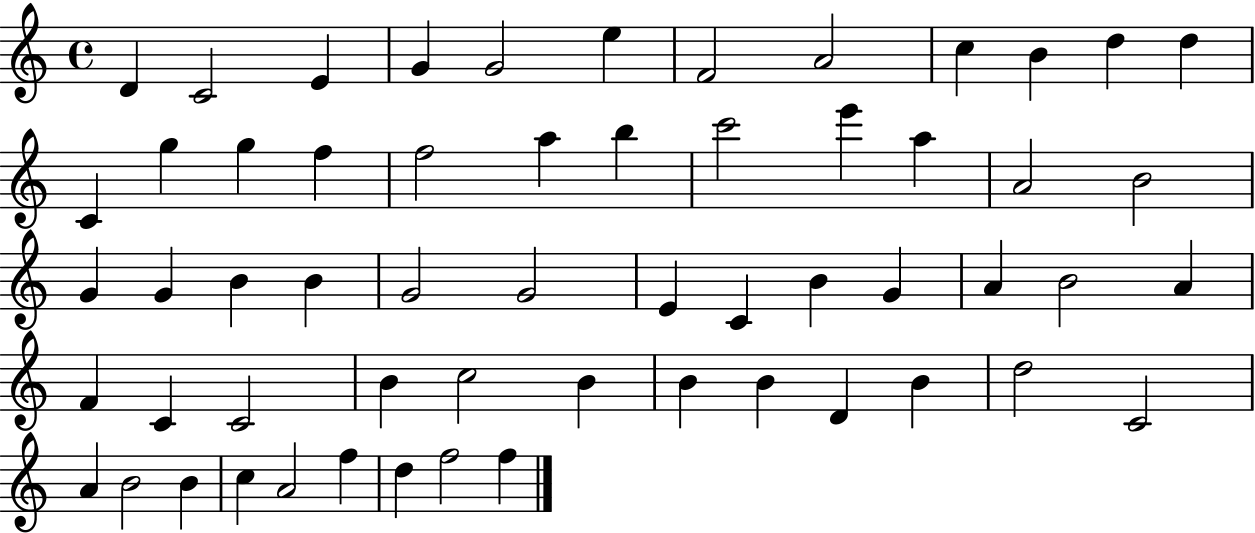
D4/q C4/h E4/q G4/q G4/h E5/q F4/h A4/h C5/q B4/q D5/q D5/q C4/q G5/q G5/q F5/q F5/h A5/q B5/q C6/h E6/q A5/q A4/h B4/h G4/q G4/q B4/q B4/q G4/h G4/h E4/q C4/q B4/q G4/q A4/q B4/h A4/q F4/q C4/q C4/h B4/q C5/h B4/q B4/q B4/q D4/q B4/q D5/h C4/h A4/q B4/h B4/q C5/q A4/h F5/q D5/q F5/h F5/q